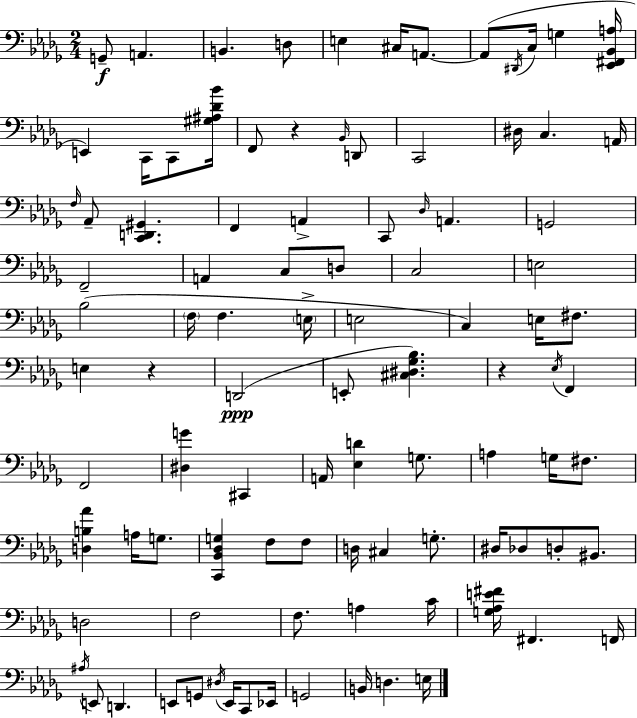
{
  \clef bass
  \numericTimeSignature
  \time 2/4
  \key bes \minor
  g,8--\f a,4. | b,4. d8 | e4 cis16 a,8.~ | a,8( \acciaccatura { dis,16 } c16 g4 <ees, fis, bes, a>16 | \break e,4) c,16 c,8 <gis ais des' bes'>16 | f,8 r4 \grace { bes,16 } d,8 | c,2 | dis16 c4. a,16 | \break \grace { f16 } aes,8-- <c, d, gis,>4. | f,4 a,4-> | c,8 \grace { des16 } a,4. | g,2 | \break f,2-- | a,4 c8 d8 | c2 | e2 | \break bes2( | \parenthesize f16 f4. \parenthesize e16-> | e2 | c4) e16 fis8. | \break e4 r4 | d,2(\ppp | e,8-. <cis dis ges bes>4.) | r4 \acciaccatura { ees16 } f,4 | \break f,2 | <dis g'>4 cis,4 | a,16 <ees d'>4 g8. | a4 g16 fis8. | \break <d b aes'>4 a16 g8. | <c, bes, des g>4 f8 f8 | d16 cis4 g8.-. | dis16 des8 d8-. bis,8. | \break d2 | f2 | f8. a4 c'16 | <g aes e' fis'>16 fis,4. f,16 | \break \acciaccatura { ais16 } e,8 d,4. | e,8 g,8 \acciaccatura { dis16 } e,16 c,8 ees,16 | g,2 | b,16 d4. e16 | \break \bar "|."
}